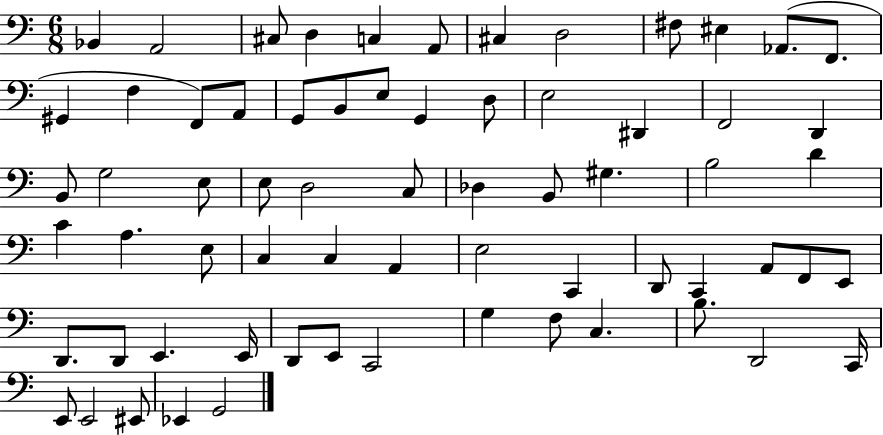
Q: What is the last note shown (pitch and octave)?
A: G2